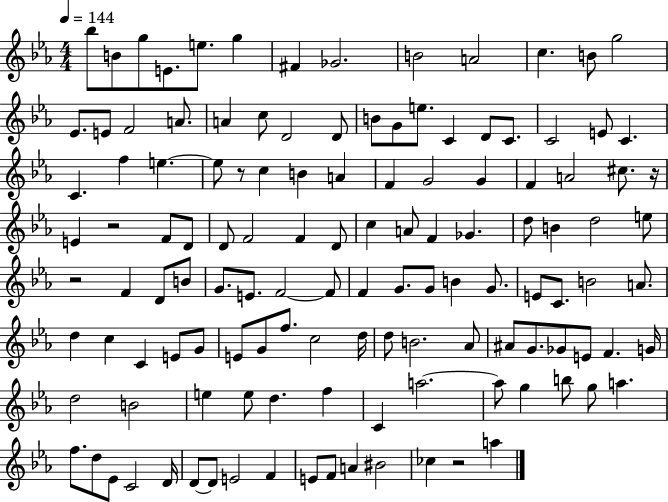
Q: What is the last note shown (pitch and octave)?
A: A5